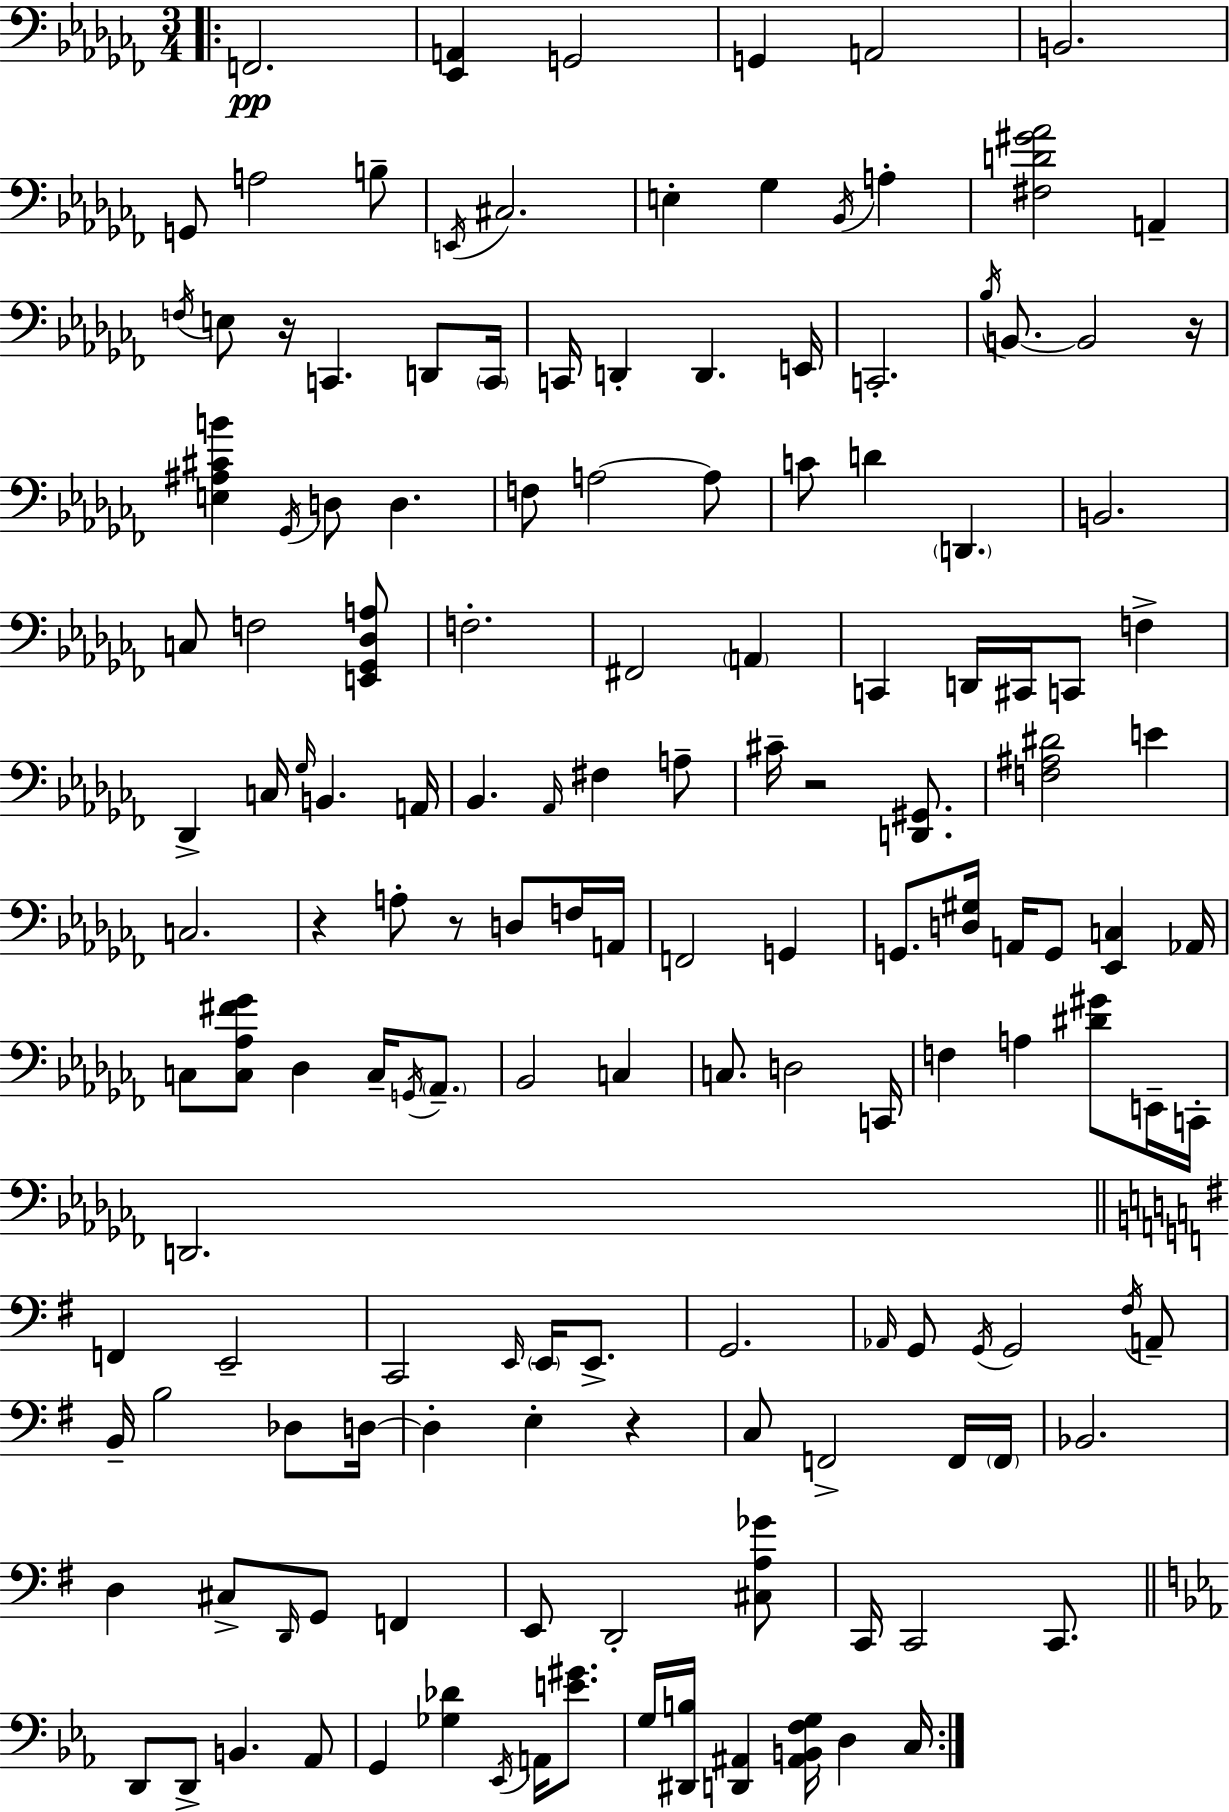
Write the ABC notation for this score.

X:1
T:
M:3/4
L:1/8
K:Abm clef=bass
|: !pp!=F,,6 | [E,,=A,,]2 =G,,4 | =G,,2 =A,,4 | =B,,6 |
=G,, =A,4 !tenuto!=B, | {/=E,,/2} ^C,6 | .=E,2 G,2 {/B,,/2} .=A,2 | [^F,=D^GA]4 !tenuto!=A,,2 |
{/=F,/2} =E, z/2 =C,,3 =D,, =C,,/2 | =C,,/2 .=D,,2 =D,,3 =E,,/2 | .=C,,6 | {/B,/2} =B,,3/2- =B,,4 z/2 |
[=E,^A,^C=B]2 {/G,,/2} =D, =D,3 | =F, =A,4- =A, | =C =D2 =D,,3 | =B,,6 |
=C, =F,4 [=E,,G,,D,=A,] | .=F,6 | ^F,,4 =A,,2 | =C,,2 =D,,/2 ^C,,/2 =C,, !accent!=F,2 |
!accent!D,,2 =C,/2 {G,/2} =B,,3 =A,,/2 | B,,3 {A,,/2} ^F,2 !tenuto!=A, | !tenuto!^C/2 z4 [=D,,^G,,]3/2 | [=F,^A,^D]4 =E2 |
=C,6 | z2 .=A, z =D, =F,/2 =A,,/2 | =F,,4 =G,,2 | =G,,3/2 [=D,^G,]/2 =A,,/2 =G,, [E,,=C,]2 _A,,/2 |
=C, [=C,A,^FG] D,2 !tenuto!=C,/2 {/=G,,/2} !tenuto!A,,3/2 | B,,4 =C,2 | =C,3/2 =D,4 =C,,/2 | =F,2 =A,2 [^D^G] !tenuto!=E,,/2 .=C,,/2 |
=D,,6 ||
K:G clef=bass
=F,,2 !tenuto!E,,4 | C,,4 {E,,/2} E,,/2 !accent!E,,3/2 | G,,6 | {_A,,/2} G,, {/G,,/2} G,,4 {/F,/2} !tenuto!=A,, |
!tenuto!B,,/2 B,4 _D, =D,/2- | .D,2 .E,2 z2 | C, !accent!=F,,4 =F,,/2 =F,,/2 | _B,,6 |
D,2 !accent!^C, {D,,/2} G,, =F,,2 | E,, .D,,4 [^C,A,_G] | C,,/2 C,,4 C,,3/2 ||
K:Cm clef=bass
D,, !accent!D,, =B,,3 A,, | G,,2 [_G,_D]2 {/E,,/2} =A,,/2 [=E^G]3/2 | G,/2 [^D,,=B,]/2 [=D,,^A,,]2 [^A,,=B,,F,G,]/2 =D,2 C,/2 :|